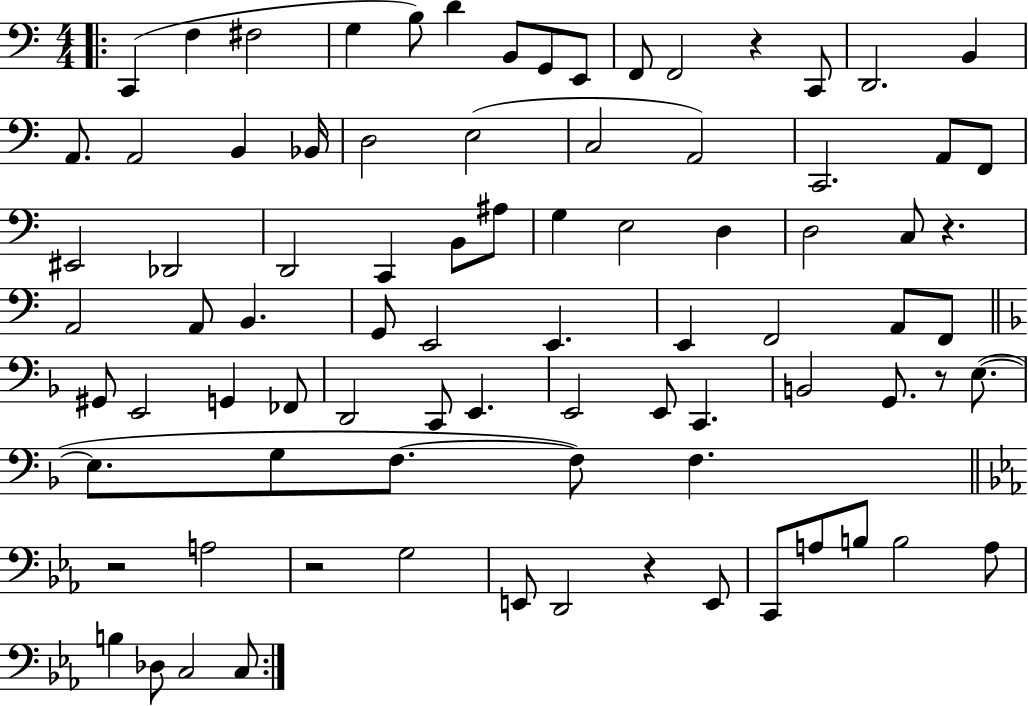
{
  \clef bass
  \numericTimeSignature
  \time 4/4
  \key c \major
  \repeat volta 2 { \bar ".|:" c,4( f4 fis2 | g4 b8) d'4 b,8 g,8 e,8 | f,8 f,2 r4 c,8 | d,2. b,4 | \break a,8. a,2 b,4 bes,16 | d2 e2( | c2 a,2) | c,2. a,8 f,8 | \break eis,2 des,2 | d,2 c,4 b,8 ais8 | g4 e2 d4 | d2 c8 r4. | \break a,2 a,8 b,4. | g,8 e,2 e,4. | e,4 f,2 a,8 f,8 | \bar "||" \break \key f \major gis,8 e,2 g,4 fes,8 | d,2 c,8 e,4. | e,2 e,8 c,4. | b,2 g,8. r8 e8.~( | \break e8. g8 f8.~ f8) f4. | \bar "||" \break \key ees \major r2 a2 | r2 g2 | e,8 d,2 r4 e,8 | c,8 a8 b8 b2 a8 | \break b4 des8 c2 c8 | }
}